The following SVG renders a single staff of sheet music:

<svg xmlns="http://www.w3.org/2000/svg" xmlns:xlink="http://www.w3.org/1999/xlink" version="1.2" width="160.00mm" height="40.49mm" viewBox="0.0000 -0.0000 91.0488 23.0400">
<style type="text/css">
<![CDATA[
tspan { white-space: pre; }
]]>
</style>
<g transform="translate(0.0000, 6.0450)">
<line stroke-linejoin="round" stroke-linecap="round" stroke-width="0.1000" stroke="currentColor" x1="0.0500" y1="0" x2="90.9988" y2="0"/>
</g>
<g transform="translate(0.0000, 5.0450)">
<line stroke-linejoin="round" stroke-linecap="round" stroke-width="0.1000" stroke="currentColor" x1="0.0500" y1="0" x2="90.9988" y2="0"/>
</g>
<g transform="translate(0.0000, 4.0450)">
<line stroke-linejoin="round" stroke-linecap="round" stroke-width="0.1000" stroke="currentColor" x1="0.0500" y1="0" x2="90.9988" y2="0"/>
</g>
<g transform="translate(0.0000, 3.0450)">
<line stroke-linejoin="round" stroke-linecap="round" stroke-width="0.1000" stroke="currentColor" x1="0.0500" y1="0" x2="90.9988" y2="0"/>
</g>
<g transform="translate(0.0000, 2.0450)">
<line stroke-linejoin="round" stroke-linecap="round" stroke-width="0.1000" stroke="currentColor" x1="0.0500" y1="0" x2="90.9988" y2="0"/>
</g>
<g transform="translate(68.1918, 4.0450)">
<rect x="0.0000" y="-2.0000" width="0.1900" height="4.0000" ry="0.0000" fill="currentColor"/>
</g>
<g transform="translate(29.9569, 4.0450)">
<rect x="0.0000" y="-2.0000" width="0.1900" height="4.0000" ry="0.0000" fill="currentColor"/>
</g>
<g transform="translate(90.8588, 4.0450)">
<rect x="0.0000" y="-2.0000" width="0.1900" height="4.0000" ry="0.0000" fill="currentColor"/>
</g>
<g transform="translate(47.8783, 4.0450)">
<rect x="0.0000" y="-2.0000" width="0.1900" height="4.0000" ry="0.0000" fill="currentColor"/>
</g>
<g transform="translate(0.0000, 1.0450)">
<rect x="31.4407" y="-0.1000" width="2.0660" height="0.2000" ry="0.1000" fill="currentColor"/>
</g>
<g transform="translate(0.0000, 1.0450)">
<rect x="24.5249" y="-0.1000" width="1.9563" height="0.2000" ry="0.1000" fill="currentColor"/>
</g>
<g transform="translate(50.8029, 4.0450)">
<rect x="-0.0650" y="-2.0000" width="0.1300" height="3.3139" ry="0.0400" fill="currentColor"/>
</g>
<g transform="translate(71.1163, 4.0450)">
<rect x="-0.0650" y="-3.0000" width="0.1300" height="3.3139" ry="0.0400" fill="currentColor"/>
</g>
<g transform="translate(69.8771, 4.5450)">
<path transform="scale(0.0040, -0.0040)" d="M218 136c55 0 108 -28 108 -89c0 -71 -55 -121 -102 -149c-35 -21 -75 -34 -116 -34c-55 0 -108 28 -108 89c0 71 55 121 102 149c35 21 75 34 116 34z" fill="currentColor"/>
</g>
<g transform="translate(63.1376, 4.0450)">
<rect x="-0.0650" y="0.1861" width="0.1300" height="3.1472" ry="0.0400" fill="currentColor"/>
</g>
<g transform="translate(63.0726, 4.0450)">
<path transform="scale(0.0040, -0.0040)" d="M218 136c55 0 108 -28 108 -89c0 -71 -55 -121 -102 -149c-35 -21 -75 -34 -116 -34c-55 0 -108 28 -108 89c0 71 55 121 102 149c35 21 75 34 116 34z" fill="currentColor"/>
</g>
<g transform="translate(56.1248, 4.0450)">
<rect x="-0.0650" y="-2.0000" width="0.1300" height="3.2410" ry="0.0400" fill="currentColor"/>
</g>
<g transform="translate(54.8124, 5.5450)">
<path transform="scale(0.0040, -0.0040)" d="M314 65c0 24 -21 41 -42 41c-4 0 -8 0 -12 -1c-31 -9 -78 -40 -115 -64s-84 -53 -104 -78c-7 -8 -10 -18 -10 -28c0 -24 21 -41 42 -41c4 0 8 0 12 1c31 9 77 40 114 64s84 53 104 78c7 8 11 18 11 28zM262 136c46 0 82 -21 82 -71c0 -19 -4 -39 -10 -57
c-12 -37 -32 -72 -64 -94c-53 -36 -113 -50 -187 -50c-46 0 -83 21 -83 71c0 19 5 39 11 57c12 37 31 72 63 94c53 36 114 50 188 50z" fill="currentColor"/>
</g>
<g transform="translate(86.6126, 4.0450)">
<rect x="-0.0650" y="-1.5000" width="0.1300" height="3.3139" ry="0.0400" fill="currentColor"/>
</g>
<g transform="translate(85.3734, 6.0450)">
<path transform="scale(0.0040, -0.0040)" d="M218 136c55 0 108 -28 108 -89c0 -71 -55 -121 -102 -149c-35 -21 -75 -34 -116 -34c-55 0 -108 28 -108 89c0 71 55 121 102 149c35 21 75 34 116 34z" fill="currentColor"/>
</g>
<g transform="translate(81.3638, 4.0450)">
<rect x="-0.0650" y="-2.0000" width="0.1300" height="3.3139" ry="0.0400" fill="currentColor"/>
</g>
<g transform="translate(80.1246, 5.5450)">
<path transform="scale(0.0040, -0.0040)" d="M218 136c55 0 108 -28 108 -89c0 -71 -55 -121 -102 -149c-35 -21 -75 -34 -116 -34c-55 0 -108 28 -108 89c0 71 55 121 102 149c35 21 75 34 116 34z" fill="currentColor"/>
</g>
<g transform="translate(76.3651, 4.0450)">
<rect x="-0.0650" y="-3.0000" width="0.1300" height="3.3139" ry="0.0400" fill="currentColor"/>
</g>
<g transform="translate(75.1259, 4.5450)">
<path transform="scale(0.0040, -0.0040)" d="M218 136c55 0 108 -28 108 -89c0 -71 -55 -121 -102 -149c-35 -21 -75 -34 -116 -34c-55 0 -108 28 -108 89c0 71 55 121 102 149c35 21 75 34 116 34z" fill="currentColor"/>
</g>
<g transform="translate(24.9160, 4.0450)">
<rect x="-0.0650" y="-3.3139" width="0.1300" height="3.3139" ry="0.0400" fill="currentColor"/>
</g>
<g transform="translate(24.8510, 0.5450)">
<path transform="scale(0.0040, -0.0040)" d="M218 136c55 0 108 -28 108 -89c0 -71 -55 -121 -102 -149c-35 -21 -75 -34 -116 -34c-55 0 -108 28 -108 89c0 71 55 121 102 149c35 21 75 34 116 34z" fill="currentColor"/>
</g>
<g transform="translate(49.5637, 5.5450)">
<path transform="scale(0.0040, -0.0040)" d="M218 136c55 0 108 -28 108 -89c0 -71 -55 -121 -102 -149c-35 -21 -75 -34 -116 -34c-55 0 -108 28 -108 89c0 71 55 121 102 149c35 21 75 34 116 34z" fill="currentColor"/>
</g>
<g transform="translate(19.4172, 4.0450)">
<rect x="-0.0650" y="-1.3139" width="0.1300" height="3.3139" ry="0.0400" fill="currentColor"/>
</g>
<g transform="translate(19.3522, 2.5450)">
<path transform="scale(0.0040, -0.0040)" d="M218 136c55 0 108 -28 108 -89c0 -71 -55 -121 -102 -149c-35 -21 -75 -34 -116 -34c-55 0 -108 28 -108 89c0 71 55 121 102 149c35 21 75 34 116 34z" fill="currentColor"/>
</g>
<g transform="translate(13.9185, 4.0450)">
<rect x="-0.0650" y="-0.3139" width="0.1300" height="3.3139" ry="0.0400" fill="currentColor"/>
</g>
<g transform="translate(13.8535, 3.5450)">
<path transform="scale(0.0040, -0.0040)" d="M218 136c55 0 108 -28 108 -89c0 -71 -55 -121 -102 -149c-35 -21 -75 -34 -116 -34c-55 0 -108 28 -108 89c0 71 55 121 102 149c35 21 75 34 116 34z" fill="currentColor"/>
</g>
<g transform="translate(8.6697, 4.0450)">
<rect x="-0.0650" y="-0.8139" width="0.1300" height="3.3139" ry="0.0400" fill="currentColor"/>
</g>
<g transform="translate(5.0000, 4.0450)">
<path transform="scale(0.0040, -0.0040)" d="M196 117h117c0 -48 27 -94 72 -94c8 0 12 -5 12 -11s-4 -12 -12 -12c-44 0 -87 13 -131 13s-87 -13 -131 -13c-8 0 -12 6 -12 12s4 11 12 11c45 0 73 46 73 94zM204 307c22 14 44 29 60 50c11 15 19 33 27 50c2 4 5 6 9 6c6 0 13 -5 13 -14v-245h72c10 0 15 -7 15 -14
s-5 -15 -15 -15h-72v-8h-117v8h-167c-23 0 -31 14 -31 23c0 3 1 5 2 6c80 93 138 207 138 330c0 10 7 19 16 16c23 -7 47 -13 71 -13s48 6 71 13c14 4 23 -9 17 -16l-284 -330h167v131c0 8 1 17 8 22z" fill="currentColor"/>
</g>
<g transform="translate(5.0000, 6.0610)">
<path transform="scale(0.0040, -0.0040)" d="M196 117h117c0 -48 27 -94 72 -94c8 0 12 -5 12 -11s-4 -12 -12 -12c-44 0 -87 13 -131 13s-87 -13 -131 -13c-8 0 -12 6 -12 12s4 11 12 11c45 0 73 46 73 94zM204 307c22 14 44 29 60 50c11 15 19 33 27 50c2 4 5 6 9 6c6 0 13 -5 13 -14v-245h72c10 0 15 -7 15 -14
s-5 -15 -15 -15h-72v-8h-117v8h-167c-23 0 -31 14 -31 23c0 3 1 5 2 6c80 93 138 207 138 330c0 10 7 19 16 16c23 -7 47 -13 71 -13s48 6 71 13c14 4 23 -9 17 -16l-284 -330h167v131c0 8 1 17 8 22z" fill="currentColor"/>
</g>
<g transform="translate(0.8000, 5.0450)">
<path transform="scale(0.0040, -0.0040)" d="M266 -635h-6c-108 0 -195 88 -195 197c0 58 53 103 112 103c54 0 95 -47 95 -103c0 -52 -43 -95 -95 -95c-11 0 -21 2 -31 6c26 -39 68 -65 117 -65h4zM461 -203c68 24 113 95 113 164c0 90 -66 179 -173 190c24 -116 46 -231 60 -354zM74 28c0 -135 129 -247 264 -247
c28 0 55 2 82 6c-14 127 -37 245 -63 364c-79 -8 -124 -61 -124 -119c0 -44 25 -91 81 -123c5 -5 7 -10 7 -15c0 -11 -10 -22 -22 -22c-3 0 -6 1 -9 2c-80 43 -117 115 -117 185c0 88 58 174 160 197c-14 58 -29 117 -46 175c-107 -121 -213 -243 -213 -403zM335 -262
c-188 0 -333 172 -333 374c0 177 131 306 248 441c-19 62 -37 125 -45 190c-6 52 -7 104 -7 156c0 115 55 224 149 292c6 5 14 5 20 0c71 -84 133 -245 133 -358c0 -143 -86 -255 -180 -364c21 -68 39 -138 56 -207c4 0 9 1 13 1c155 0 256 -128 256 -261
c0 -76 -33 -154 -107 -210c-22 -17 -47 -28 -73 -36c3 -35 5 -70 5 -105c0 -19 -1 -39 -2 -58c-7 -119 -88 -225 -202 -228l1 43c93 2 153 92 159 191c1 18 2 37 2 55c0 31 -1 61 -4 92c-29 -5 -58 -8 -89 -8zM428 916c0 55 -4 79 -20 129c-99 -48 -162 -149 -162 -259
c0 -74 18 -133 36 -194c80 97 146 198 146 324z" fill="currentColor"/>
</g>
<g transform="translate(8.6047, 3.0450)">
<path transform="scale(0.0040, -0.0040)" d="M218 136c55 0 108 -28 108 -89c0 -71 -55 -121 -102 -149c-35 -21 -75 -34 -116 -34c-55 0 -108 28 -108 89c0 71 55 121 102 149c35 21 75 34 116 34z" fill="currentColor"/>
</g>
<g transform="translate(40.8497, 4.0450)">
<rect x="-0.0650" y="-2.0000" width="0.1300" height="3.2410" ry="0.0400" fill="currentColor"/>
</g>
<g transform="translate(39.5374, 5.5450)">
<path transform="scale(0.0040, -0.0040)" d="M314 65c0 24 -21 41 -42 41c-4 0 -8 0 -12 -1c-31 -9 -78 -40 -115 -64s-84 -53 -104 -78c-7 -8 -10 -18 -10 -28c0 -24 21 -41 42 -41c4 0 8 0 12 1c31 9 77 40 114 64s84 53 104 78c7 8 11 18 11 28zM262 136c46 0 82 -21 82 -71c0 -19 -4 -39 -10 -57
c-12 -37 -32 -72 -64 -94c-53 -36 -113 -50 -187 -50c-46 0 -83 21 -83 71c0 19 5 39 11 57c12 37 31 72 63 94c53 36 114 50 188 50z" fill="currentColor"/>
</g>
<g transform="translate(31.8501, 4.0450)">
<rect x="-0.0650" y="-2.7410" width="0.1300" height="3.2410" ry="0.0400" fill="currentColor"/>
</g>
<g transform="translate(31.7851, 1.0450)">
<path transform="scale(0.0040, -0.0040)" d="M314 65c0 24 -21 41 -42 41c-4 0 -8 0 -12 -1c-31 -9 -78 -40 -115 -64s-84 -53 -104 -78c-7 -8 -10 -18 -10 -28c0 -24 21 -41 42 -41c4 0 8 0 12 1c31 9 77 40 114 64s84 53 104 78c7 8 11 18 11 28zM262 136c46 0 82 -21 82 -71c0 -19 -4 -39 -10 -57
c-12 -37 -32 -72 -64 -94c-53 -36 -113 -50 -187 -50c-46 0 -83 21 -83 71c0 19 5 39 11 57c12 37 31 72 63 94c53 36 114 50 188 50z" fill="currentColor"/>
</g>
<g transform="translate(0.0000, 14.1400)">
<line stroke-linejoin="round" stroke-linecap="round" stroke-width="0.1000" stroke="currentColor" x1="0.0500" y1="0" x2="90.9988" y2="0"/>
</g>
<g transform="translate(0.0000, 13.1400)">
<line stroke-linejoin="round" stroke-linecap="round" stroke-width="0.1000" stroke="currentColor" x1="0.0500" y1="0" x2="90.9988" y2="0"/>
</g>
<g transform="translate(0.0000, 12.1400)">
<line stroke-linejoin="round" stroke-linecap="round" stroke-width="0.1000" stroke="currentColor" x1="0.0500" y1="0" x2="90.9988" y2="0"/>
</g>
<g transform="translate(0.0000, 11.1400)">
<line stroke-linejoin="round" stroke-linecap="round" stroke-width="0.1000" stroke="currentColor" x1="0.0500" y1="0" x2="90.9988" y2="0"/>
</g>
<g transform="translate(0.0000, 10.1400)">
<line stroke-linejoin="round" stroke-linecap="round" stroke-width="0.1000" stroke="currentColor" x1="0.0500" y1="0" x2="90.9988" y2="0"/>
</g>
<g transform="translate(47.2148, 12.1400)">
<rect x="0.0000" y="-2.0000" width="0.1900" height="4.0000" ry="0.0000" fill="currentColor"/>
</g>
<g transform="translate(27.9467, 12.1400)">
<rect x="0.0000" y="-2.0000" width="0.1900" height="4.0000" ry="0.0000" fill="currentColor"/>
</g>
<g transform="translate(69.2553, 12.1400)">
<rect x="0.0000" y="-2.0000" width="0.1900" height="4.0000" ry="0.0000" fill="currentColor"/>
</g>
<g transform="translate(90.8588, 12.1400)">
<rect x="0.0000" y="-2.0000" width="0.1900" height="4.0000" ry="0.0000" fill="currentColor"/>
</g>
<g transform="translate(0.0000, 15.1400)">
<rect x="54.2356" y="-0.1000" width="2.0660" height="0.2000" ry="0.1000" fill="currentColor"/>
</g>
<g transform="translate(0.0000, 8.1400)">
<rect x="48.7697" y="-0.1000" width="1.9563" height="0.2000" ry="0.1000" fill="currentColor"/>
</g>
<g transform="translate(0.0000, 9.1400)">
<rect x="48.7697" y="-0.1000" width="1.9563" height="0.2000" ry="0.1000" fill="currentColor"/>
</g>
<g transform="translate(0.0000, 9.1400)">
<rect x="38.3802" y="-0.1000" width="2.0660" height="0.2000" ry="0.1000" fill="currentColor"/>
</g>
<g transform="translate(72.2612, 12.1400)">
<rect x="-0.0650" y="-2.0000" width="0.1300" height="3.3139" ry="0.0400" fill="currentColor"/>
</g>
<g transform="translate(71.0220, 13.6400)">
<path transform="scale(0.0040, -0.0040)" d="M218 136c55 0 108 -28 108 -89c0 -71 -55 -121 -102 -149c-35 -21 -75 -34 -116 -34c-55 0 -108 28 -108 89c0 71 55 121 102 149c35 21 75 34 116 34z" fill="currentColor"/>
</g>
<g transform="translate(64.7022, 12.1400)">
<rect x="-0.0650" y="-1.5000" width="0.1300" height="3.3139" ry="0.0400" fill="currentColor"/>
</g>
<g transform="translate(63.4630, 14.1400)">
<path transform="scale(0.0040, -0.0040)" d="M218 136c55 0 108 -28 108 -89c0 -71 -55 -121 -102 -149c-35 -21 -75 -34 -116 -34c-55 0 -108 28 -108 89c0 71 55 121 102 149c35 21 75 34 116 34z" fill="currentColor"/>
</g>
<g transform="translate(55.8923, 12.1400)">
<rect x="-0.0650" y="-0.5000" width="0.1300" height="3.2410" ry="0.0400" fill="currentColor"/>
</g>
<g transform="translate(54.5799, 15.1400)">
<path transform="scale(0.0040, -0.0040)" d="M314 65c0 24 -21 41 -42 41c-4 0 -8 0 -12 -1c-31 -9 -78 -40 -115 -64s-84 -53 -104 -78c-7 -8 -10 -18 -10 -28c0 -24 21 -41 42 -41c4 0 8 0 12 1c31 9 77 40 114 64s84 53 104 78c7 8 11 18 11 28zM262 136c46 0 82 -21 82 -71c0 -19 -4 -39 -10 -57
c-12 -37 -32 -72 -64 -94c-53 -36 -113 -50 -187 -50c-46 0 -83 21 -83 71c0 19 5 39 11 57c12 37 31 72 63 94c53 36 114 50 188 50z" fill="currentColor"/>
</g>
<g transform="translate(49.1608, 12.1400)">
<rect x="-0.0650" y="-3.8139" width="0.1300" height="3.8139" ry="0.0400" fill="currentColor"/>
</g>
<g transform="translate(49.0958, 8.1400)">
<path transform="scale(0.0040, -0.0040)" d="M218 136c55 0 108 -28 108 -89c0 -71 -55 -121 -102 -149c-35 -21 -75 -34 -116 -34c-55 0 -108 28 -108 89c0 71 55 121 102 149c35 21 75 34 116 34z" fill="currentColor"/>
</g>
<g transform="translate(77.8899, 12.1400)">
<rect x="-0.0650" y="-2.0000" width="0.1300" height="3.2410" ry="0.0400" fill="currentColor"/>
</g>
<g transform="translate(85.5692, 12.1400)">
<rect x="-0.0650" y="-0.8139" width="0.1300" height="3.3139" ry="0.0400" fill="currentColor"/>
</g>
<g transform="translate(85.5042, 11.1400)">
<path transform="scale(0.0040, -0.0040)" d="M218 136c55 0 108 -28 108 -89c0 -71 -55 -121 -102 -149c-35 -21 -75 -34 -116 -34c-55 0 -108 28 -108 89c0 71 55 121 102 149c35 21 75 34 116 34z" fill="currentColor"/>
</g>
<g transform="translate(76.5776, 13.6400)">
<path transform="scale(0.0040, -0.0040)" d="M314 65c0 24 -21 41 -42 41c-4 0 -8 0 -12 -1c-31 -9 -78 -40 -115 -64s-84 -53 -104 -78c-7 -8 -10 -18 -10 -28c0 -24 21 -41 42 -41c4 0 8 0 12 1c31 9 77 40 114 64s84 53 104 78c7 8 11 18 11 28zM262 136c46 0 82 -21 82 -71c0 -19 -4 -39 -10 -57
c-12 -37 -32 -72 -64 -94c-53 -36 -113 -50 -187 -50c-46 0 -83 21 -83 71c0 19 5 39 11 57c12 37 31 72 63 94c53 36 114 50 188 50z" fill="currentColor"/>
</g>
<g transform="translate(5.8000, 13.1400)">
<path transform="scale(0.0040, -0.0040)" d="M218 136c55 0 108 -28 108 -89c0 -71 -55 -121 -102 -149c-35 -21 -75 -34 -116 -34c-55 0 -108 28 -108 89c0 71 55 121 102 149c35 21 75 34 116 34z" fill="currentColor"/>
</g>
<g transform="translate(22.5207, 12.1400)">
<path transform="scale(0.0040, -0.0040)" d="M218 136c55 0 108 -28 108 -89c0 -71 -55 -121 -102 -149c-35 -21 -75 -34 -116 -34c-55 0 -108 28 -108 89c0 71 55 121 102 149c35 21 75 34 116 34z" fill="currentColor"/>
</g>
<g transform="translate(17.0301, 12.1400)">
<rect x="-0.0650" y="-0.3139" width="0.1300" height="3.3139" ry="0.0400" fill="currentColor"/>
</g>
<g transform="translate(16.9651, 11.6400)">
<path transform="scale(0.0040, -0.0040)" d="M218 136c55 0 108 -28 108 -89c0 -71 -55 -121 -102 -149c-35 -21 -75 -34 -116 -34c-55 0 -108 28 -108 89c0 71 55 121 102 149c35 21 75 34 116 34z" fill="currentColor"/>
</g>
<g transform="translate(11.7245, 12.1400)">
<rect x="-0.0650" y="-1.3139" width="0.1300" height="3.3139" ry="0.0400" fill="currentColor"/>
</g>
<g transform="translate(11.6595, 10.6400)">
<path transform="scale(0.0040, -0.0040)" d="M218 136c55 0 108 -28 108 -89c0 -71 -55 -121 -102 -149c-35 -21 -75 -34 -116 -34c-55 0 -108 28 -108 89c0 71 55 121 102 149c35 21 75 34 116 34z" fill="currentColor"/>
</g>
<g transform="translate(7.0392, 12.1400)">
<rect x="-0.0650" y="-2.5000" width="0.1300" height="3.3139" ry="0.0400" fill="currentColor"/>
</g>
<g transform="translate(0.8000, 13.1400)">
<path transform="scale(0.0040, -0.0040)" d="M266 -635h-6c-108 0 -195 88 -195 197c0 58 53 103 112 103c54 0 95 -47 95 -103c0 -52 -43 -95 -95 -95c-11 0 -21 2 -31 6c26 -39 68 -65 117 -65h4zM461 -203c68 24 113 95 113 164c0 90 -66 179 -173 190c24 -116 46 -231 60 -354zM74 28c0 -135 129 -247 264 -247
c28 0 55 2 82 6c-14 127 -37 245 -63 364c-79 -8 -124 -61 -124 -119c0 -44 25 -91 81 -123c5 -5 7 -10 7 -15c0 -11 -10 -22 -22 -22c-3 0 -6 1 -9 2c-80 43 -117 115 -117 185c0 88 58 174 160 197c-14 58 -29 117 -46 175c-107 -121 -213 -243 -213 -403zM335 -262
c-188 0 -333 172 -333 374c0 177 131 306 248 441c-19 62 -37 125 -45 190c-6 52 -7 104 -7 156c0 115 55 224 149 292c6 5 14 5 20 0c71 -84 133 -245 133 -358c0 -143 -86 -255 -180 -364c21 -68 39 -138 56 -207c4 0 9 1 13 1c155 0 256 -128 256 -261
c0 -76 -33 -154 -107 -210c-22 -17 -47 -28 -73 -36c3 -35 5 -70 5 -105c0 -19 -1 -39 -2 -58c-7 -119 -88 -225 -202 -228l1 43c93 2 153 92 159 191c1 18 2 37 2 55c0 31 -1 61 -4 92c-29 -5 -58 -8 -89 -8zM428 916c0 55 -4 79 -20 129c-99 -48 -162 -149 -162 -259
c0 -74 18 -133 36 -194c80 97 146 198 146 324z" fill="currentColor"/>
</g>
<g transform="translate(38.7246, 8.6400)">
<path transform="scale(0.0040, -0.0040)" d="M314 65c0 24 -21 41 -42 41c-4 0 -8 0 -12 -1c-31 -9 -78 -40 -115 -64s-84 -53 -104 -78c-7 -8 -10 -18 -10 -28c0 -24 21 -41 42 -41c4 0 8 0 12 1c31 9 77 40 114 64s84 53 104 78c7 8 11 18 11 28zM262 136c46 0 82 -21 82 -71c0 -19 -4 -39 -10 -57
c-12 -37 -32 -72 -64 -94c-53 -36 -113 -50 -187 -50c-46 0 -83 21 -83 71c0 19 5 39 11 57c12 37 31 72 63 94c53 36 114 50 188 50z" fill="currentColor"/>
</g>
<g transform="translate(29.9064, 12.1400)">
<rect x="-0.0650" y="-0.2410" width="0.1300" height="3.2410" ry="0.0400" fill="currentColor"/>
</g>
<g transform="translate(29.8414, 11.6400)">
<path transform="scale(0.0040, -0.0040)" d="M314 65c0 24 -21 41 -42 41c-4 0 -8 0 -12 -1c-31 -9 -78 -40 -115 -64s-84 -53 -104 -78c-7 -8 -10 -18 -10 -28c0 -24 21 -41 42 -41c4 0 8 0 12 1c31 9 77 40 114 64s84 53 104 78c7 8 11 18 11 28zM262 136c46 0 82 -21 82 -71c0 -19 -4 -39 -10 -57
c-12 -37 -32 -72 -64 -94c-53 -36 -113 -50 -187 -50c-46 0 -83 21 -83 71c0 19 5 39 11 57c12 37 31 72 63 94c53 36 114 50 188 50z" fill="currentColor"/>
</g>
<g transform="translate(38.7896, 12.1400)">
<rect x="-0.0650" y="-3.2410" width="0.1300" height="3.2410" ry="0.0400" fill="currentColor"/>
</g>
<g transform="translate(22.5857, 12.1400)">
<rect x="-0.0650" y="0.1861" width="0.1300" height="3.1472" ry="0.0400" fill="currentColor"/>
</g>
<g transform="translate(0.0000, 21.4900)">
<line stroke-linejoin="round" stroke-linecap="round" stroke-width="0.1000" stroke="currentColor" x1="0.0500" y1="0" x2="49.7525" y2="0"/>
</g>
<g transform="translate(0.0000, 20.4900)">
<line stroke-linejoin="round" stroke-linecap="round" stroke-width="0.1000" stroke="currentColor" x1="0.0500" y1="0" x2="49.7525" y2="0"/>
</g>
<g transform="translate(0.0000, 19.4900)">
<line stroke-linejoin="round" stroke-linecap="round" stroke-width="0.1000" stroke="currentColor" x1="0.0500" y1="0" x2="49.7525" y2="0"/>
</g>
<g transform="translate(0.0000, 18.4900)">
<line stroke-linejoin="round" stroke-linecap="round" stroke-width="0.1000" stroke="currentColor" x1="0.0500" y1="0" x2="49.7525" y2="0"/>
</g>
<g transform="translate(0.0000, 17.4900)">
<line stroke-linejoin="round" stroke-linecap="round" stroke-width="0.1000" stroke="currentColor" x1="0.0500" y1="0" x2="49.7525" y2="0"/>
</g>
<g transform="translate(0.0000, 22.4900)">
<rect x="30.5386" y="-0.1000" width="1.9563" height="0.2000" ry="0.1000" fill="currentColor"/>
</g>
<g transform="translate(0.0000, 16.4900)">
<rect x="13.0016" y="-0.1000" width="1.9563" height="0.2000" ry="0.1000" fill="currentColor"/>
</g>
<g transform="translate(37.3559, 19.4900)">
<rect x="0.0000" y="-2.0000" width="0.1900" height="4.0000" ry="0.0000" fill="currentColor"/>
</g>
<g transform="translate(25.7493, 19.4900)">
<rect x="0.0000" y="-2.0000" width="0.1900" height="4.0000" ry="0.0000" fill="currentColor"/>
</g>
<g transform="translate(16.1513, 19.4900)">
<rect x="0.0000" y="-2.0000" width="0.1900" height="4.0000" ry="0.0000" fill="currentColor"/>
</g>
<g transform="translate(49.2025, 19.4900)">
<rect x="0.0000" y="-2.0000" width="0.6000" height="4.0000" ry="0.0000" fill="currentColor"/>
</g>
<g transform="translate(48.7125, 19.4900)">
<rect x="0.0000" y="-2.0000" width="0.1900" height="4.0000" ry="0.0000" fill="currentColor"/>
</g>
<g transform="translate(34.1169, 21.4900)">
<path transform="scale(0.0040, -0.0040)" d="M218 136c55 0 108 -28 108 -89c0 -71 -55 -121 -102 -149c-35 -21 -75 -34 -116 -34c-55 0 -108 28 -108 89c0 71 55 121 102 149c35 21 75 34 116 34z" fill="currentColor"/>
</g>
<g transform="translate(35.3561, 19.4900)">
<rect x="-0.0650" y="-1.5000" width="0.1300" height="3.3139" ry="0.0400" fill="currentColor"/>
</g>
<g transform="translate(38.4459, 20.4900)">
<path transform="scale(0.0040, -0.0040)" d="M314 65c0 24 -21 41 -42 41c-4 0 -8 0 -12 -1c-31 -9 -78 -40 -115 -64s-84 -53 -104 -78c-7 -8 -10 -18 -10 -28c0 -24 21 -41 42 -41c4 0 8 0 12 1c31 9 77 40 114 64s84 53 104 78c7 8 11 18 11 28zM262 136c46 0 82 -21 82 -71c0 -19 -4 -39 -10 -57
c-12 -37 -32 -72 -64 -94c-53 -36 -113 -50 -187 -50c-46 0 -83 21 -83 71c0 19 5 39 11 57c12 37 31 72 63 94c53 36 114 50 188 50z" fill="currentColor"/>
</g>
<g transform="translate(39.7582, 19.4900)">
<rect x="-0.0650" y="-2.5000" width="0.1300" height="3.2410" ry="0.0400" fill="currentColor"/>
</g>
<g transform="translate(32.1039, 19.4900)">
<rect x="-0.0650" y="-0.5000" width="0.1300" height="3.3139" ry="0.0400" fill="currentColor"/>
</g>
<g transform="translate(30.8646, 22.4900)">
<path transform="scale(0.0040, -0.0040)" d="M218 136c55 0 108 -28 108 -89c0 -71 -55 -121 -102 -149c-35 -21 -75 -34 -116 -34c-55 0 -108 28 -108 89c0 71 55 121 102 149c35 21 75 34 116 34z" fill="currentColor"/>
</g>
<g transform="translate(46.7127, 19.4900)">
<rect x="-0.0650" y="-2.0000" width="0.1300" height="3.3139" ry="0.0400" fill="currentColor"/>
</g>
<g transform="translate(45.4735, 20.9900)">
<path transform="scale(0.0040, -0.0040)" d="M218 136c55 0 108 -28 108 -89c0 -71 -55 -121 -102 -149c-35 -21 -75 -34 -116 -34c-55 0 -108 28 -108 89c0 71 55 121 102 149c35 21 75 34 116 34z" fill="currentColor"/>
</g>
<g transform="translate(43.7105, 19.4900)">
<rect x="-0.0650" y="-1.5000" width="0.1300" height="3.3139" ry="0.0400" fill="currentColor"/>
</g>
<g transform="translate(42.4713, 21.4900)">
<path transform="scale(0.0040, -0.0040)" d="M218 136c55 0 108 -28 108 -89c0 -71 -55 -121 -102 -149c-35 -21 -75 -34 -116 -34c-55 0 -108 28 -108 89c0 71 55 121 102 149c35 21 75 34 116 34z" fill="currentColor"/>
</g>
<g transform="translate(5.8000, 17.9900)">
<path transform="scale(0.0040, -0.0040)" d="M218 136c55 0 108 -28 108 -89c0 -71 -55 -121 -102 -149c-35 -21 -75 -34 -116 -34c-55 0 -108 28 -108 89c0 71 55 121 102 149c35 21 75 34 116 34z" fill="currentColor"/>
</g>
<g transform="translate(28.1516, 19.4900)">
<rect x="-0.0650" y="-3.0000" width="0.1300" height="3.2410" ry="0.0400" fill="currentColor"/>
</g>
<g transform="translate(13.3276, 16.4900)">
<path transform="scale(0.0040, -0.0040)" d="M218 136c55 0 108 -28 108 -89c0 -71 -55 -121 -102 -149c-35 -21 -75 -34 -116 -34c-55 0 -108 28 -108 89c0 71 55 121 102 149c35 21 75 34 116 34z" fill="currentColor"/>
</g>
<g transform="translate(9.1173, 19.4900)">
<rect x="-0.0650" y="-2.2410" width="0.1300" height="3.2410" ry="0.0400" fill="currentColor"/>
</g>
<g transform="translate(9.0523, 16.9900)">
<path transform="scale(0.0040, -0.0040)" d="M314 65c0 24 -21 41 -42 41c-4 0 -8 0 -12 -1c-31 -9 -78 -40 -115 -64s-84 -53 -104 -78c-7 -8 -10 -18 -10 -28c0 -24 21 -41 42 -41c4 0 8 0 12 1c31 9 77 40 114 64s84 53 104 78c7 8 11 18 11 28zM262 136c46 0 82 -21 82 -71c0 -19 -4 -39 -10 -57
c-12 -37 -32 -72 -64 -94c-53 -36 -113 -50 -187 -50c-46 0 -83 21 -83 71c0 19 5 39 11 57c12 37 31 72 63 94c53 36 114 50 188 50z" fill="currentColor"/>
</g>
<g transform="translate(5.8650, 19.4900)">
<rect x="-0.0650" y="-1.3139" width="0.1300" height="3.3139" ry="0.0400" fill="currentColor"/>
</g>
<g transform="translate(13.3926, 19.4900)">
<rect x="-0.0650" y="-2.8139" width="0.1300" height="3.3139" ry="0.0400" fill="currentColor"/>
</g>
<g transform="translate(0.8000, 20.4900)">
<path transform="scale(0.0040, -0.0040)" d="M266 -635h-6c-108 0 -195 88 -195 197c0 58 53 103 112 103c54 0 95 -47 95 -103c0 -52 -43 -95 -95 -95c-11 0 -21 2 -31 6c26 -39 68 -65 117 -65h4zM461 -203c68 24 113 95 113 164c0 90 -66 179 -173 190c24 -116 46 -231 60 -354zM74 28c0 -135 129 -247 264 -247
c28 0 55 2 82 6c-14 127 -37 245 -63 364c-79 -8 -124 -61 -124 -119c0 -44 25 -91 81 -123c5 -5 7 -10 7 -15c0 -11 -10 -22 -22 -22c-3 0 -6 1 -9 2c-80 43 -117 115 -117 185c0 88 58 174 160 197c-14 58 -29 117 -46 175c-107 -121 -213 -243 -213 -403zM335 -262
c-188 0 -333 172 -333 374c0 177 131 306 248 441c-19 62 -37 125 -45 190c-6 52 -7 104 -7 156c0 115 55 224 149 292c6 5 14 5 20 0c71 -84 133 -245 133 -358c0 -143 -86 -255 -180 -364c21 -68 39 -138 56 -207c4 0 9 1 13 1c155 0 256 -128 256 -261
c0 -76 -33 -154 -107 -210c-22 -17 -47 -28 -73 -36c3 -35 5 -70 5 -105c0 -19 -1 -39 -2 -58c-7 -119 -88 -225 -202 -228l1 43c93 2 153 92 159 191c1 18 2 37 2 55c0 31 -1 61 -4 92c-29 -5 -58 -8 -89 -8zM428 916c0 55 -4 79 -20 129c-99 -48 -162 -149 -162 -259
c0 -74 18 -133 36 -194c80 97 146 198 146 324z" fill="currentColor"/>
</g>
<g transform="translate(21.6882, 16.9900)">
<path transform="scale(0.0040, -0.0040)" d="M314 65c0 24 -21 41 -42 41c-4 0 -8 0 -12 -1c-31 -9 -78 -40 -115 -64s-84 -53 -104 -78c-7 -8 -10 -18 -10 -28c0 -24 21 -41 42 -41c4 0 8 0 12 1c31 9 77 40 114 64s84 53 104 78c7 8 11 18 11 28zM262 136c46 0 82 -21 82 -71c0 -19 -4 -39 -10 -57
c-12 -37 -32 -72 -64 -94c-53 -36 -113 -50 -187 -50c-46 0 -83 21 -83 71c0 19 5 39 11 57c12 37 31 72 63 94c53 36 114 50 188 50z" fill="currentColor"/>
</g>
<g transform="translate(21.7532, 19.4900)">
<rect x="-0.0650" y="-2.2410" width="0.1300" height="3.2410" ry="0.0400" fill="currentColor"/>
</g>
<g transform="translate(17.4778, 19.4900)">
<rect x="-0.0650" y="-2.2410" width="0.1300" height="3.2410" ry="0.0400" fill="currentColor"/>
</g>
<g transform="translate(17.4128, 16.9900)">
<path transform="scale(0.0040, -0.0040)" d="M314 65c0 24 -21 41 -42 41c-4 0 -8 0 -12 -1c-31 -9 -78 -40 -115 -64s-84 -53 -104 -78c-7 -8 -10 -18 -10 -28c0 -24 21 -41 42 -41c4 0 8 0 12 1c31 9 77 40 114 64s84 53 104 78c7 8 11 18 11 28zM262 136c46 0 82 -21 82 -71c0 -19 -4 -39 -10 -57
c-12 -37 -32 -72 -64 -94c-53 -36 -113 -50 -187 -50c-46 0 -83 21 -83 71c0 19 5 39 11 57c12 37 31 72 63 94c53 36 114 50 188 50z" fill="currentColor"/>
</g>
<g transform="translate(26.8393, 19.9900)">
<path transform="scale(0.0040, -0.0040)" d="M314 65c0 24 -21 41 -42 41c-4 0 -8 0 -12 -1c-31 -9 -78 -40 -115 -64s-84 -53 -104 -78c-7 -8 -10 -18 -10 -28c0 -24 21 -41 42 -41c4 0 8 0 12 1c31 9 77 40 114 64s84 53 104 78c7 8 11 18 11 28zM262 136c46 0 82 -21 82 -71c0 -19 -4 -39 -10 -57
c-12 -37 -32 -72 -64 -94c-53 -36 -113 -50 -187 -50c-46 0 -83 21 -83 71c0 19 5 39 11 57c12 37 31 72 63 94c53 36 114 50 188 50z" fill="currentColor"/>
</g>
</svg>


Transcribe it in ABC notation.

X:1
T:
M:4/4
L:1/8
K:C
d2 c2 e2 b2 | a4 F4 | F2 F4 B2 | A2 A2 F2 E2 |
G2 e2 c2 B2 | c4 b4 | c'2 C4 E2 | F2 F4 d2 |
e2 g4 a2 | g4 g4 | A4 C2 E2 | G4 E2 F2 |]